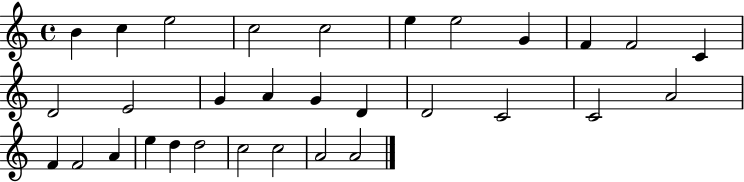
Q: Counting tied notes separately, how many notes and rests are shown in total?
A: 31